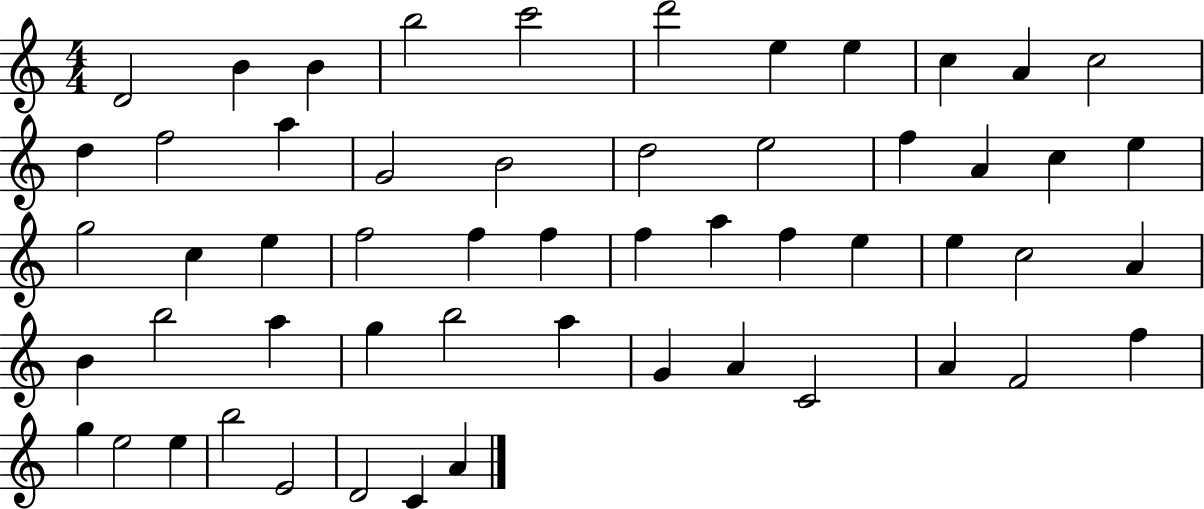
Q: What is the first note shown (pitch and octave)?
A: D4